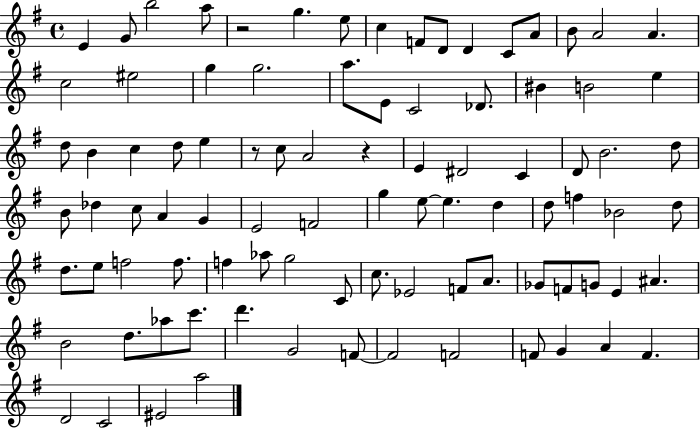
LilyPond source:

{
  \clef treble
  \time 4/4
  \defaultTimeSignature
  \key g \major
  e'4 g'8 b''2 a''8 | r2 g''4. e''8 | c''4 f'8 d'8 d'4 c'8 a'8 | b'8 a'2 a'4. | \break c''2 eis''2 | g''4 g''2. | a''8. e'8 c'2 des'8. | bis'4 b'2 e''4 | \break d''8 b'4 c''4 d''8 e''4 | r8 c''8 a'2 r4 | e'4 dis'2 c'4 | d'8 b'2. d''8 | \break b'8 des''4 c''8 a'4 g'4 | e'2 f'2 | g''4 e''8~ e''4. d''4 | d''8 f''4 bes'2 d''8 | \break d''8. e''8 f''2 f''8. | f''4 aes''8 g''2 c'8 | c''8. ees'2 f'8 a'8. | ges'8 f'8 g'8 e'4 ais'4. | \break b'2 d''8. aes''8 c'''8. | d'''4. g'2 f'8~ | f'2 f'2 | f'8 g'4 a'4 f'4. | \break d'2 c'2 | eis'2 a''2 | \bar "|."
}